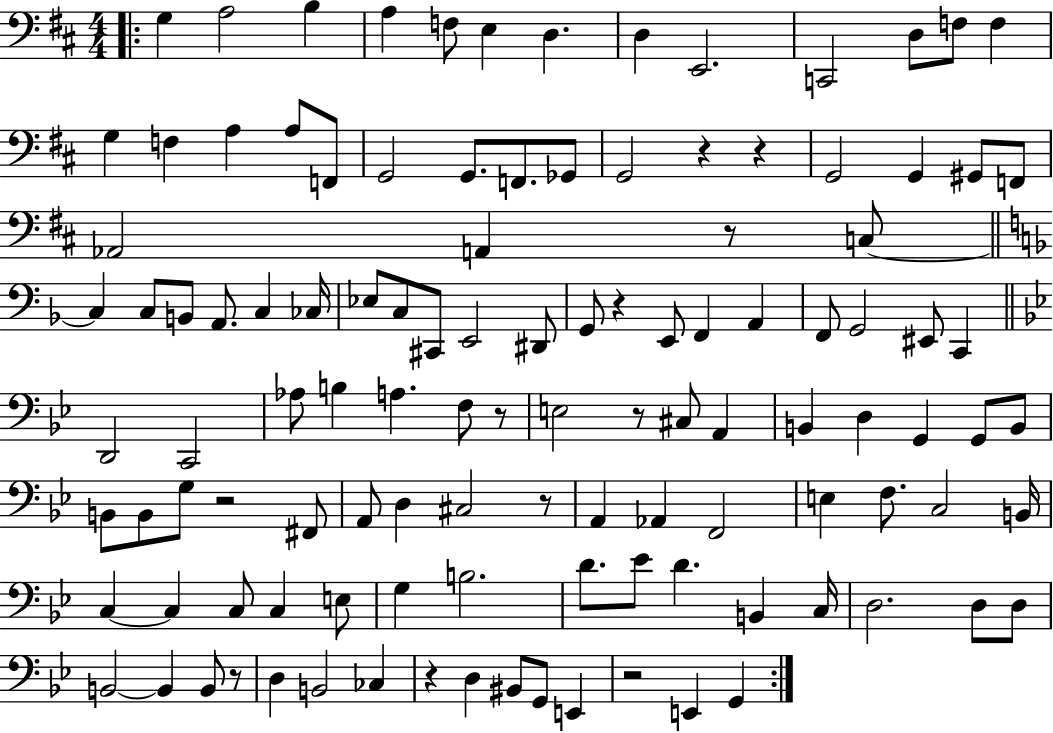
X:1
T:
M:4/4
L:1/8
K:D clef=bass
|: G,2 A,4 B,2 | A,2 =F, E,2 D,3 | D,2 E,,6 | =C,,4 D, =F, =F,2 |
G,2 =F,2 A,2 A, =F,, | G,,4 G,,3/2 =F,,3/2 _G,, | G,,4 z2 z2 | G,,4 G,,2 ^G,, =F,, |
_A,,4 =A,,2 z =C,- ||
K:F clef=bass
C,2 C, =B,, A,,3/2 C,2 _C,/2 | _E, C, ^C,, =E,,4 ^D,, | G,, z2 E,, F,,2 A,,2 | F,, G,,4 ^E,, C,,2 ||
K:Bb clef=bass
D,,4 C,,4 | _A, =B,2 =A,3 F, z | =E,4 z ^C, A,,2 | =B,,2 D,2 G,,2 G,, =B,, |
=B,, =B,, G, z4 ^F,, | A,, D,2 ^C,4 z | A,,2 _A,,2 F,,4 | =E,2 F,3/2 C,4 =B,,/2 |
C,2- C,2 C, C,2 =E, | G,2 =B,6 | D3/2 E D3 =B,,2 C,/2 | D,6 D, D, |
=B,,4- =B,,2 =B,, z | D,2 =B,,4 _C,2 | z2 D,2 ^B,, G,, =E,,2 | z4 =E,,2 G,,2 :|